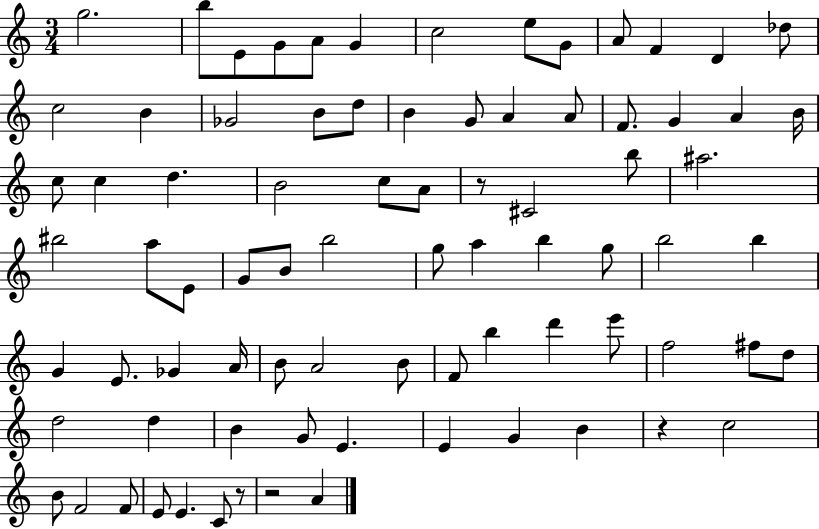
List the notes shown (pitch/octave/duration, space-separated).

G5/h. B5/e E4/e G4/e A4/e G4/q C5/h E5/e G4/e A4/e F4/q D4/q Db5/e C5/h B4/q Gb4/h B4/e D5/e B4/q G4/e A4/q A4/e F4/e. G4/q A4/q B4/s C5/e C5/q D5/q. B4/h C5/e A4/e R/e C#4/h B5/e A#5/h. B#5/h A5/e E4/e G4/e B4/e B5/h G5/e A5/q B5/q G5/e B5/h B5/q G4/q E4/e. Gb4/q A4/s B4/e A4/h B4/e F4/e B5/q D6/q E6/e F5/h F#5/e D5/e D5/h D5/q B4/q G4/e E4/q. E4/q G4/q B4/q R/q C5/h B4/e F4/h F4/e E4/e E4/q. C4/e R/e R/h A4/q